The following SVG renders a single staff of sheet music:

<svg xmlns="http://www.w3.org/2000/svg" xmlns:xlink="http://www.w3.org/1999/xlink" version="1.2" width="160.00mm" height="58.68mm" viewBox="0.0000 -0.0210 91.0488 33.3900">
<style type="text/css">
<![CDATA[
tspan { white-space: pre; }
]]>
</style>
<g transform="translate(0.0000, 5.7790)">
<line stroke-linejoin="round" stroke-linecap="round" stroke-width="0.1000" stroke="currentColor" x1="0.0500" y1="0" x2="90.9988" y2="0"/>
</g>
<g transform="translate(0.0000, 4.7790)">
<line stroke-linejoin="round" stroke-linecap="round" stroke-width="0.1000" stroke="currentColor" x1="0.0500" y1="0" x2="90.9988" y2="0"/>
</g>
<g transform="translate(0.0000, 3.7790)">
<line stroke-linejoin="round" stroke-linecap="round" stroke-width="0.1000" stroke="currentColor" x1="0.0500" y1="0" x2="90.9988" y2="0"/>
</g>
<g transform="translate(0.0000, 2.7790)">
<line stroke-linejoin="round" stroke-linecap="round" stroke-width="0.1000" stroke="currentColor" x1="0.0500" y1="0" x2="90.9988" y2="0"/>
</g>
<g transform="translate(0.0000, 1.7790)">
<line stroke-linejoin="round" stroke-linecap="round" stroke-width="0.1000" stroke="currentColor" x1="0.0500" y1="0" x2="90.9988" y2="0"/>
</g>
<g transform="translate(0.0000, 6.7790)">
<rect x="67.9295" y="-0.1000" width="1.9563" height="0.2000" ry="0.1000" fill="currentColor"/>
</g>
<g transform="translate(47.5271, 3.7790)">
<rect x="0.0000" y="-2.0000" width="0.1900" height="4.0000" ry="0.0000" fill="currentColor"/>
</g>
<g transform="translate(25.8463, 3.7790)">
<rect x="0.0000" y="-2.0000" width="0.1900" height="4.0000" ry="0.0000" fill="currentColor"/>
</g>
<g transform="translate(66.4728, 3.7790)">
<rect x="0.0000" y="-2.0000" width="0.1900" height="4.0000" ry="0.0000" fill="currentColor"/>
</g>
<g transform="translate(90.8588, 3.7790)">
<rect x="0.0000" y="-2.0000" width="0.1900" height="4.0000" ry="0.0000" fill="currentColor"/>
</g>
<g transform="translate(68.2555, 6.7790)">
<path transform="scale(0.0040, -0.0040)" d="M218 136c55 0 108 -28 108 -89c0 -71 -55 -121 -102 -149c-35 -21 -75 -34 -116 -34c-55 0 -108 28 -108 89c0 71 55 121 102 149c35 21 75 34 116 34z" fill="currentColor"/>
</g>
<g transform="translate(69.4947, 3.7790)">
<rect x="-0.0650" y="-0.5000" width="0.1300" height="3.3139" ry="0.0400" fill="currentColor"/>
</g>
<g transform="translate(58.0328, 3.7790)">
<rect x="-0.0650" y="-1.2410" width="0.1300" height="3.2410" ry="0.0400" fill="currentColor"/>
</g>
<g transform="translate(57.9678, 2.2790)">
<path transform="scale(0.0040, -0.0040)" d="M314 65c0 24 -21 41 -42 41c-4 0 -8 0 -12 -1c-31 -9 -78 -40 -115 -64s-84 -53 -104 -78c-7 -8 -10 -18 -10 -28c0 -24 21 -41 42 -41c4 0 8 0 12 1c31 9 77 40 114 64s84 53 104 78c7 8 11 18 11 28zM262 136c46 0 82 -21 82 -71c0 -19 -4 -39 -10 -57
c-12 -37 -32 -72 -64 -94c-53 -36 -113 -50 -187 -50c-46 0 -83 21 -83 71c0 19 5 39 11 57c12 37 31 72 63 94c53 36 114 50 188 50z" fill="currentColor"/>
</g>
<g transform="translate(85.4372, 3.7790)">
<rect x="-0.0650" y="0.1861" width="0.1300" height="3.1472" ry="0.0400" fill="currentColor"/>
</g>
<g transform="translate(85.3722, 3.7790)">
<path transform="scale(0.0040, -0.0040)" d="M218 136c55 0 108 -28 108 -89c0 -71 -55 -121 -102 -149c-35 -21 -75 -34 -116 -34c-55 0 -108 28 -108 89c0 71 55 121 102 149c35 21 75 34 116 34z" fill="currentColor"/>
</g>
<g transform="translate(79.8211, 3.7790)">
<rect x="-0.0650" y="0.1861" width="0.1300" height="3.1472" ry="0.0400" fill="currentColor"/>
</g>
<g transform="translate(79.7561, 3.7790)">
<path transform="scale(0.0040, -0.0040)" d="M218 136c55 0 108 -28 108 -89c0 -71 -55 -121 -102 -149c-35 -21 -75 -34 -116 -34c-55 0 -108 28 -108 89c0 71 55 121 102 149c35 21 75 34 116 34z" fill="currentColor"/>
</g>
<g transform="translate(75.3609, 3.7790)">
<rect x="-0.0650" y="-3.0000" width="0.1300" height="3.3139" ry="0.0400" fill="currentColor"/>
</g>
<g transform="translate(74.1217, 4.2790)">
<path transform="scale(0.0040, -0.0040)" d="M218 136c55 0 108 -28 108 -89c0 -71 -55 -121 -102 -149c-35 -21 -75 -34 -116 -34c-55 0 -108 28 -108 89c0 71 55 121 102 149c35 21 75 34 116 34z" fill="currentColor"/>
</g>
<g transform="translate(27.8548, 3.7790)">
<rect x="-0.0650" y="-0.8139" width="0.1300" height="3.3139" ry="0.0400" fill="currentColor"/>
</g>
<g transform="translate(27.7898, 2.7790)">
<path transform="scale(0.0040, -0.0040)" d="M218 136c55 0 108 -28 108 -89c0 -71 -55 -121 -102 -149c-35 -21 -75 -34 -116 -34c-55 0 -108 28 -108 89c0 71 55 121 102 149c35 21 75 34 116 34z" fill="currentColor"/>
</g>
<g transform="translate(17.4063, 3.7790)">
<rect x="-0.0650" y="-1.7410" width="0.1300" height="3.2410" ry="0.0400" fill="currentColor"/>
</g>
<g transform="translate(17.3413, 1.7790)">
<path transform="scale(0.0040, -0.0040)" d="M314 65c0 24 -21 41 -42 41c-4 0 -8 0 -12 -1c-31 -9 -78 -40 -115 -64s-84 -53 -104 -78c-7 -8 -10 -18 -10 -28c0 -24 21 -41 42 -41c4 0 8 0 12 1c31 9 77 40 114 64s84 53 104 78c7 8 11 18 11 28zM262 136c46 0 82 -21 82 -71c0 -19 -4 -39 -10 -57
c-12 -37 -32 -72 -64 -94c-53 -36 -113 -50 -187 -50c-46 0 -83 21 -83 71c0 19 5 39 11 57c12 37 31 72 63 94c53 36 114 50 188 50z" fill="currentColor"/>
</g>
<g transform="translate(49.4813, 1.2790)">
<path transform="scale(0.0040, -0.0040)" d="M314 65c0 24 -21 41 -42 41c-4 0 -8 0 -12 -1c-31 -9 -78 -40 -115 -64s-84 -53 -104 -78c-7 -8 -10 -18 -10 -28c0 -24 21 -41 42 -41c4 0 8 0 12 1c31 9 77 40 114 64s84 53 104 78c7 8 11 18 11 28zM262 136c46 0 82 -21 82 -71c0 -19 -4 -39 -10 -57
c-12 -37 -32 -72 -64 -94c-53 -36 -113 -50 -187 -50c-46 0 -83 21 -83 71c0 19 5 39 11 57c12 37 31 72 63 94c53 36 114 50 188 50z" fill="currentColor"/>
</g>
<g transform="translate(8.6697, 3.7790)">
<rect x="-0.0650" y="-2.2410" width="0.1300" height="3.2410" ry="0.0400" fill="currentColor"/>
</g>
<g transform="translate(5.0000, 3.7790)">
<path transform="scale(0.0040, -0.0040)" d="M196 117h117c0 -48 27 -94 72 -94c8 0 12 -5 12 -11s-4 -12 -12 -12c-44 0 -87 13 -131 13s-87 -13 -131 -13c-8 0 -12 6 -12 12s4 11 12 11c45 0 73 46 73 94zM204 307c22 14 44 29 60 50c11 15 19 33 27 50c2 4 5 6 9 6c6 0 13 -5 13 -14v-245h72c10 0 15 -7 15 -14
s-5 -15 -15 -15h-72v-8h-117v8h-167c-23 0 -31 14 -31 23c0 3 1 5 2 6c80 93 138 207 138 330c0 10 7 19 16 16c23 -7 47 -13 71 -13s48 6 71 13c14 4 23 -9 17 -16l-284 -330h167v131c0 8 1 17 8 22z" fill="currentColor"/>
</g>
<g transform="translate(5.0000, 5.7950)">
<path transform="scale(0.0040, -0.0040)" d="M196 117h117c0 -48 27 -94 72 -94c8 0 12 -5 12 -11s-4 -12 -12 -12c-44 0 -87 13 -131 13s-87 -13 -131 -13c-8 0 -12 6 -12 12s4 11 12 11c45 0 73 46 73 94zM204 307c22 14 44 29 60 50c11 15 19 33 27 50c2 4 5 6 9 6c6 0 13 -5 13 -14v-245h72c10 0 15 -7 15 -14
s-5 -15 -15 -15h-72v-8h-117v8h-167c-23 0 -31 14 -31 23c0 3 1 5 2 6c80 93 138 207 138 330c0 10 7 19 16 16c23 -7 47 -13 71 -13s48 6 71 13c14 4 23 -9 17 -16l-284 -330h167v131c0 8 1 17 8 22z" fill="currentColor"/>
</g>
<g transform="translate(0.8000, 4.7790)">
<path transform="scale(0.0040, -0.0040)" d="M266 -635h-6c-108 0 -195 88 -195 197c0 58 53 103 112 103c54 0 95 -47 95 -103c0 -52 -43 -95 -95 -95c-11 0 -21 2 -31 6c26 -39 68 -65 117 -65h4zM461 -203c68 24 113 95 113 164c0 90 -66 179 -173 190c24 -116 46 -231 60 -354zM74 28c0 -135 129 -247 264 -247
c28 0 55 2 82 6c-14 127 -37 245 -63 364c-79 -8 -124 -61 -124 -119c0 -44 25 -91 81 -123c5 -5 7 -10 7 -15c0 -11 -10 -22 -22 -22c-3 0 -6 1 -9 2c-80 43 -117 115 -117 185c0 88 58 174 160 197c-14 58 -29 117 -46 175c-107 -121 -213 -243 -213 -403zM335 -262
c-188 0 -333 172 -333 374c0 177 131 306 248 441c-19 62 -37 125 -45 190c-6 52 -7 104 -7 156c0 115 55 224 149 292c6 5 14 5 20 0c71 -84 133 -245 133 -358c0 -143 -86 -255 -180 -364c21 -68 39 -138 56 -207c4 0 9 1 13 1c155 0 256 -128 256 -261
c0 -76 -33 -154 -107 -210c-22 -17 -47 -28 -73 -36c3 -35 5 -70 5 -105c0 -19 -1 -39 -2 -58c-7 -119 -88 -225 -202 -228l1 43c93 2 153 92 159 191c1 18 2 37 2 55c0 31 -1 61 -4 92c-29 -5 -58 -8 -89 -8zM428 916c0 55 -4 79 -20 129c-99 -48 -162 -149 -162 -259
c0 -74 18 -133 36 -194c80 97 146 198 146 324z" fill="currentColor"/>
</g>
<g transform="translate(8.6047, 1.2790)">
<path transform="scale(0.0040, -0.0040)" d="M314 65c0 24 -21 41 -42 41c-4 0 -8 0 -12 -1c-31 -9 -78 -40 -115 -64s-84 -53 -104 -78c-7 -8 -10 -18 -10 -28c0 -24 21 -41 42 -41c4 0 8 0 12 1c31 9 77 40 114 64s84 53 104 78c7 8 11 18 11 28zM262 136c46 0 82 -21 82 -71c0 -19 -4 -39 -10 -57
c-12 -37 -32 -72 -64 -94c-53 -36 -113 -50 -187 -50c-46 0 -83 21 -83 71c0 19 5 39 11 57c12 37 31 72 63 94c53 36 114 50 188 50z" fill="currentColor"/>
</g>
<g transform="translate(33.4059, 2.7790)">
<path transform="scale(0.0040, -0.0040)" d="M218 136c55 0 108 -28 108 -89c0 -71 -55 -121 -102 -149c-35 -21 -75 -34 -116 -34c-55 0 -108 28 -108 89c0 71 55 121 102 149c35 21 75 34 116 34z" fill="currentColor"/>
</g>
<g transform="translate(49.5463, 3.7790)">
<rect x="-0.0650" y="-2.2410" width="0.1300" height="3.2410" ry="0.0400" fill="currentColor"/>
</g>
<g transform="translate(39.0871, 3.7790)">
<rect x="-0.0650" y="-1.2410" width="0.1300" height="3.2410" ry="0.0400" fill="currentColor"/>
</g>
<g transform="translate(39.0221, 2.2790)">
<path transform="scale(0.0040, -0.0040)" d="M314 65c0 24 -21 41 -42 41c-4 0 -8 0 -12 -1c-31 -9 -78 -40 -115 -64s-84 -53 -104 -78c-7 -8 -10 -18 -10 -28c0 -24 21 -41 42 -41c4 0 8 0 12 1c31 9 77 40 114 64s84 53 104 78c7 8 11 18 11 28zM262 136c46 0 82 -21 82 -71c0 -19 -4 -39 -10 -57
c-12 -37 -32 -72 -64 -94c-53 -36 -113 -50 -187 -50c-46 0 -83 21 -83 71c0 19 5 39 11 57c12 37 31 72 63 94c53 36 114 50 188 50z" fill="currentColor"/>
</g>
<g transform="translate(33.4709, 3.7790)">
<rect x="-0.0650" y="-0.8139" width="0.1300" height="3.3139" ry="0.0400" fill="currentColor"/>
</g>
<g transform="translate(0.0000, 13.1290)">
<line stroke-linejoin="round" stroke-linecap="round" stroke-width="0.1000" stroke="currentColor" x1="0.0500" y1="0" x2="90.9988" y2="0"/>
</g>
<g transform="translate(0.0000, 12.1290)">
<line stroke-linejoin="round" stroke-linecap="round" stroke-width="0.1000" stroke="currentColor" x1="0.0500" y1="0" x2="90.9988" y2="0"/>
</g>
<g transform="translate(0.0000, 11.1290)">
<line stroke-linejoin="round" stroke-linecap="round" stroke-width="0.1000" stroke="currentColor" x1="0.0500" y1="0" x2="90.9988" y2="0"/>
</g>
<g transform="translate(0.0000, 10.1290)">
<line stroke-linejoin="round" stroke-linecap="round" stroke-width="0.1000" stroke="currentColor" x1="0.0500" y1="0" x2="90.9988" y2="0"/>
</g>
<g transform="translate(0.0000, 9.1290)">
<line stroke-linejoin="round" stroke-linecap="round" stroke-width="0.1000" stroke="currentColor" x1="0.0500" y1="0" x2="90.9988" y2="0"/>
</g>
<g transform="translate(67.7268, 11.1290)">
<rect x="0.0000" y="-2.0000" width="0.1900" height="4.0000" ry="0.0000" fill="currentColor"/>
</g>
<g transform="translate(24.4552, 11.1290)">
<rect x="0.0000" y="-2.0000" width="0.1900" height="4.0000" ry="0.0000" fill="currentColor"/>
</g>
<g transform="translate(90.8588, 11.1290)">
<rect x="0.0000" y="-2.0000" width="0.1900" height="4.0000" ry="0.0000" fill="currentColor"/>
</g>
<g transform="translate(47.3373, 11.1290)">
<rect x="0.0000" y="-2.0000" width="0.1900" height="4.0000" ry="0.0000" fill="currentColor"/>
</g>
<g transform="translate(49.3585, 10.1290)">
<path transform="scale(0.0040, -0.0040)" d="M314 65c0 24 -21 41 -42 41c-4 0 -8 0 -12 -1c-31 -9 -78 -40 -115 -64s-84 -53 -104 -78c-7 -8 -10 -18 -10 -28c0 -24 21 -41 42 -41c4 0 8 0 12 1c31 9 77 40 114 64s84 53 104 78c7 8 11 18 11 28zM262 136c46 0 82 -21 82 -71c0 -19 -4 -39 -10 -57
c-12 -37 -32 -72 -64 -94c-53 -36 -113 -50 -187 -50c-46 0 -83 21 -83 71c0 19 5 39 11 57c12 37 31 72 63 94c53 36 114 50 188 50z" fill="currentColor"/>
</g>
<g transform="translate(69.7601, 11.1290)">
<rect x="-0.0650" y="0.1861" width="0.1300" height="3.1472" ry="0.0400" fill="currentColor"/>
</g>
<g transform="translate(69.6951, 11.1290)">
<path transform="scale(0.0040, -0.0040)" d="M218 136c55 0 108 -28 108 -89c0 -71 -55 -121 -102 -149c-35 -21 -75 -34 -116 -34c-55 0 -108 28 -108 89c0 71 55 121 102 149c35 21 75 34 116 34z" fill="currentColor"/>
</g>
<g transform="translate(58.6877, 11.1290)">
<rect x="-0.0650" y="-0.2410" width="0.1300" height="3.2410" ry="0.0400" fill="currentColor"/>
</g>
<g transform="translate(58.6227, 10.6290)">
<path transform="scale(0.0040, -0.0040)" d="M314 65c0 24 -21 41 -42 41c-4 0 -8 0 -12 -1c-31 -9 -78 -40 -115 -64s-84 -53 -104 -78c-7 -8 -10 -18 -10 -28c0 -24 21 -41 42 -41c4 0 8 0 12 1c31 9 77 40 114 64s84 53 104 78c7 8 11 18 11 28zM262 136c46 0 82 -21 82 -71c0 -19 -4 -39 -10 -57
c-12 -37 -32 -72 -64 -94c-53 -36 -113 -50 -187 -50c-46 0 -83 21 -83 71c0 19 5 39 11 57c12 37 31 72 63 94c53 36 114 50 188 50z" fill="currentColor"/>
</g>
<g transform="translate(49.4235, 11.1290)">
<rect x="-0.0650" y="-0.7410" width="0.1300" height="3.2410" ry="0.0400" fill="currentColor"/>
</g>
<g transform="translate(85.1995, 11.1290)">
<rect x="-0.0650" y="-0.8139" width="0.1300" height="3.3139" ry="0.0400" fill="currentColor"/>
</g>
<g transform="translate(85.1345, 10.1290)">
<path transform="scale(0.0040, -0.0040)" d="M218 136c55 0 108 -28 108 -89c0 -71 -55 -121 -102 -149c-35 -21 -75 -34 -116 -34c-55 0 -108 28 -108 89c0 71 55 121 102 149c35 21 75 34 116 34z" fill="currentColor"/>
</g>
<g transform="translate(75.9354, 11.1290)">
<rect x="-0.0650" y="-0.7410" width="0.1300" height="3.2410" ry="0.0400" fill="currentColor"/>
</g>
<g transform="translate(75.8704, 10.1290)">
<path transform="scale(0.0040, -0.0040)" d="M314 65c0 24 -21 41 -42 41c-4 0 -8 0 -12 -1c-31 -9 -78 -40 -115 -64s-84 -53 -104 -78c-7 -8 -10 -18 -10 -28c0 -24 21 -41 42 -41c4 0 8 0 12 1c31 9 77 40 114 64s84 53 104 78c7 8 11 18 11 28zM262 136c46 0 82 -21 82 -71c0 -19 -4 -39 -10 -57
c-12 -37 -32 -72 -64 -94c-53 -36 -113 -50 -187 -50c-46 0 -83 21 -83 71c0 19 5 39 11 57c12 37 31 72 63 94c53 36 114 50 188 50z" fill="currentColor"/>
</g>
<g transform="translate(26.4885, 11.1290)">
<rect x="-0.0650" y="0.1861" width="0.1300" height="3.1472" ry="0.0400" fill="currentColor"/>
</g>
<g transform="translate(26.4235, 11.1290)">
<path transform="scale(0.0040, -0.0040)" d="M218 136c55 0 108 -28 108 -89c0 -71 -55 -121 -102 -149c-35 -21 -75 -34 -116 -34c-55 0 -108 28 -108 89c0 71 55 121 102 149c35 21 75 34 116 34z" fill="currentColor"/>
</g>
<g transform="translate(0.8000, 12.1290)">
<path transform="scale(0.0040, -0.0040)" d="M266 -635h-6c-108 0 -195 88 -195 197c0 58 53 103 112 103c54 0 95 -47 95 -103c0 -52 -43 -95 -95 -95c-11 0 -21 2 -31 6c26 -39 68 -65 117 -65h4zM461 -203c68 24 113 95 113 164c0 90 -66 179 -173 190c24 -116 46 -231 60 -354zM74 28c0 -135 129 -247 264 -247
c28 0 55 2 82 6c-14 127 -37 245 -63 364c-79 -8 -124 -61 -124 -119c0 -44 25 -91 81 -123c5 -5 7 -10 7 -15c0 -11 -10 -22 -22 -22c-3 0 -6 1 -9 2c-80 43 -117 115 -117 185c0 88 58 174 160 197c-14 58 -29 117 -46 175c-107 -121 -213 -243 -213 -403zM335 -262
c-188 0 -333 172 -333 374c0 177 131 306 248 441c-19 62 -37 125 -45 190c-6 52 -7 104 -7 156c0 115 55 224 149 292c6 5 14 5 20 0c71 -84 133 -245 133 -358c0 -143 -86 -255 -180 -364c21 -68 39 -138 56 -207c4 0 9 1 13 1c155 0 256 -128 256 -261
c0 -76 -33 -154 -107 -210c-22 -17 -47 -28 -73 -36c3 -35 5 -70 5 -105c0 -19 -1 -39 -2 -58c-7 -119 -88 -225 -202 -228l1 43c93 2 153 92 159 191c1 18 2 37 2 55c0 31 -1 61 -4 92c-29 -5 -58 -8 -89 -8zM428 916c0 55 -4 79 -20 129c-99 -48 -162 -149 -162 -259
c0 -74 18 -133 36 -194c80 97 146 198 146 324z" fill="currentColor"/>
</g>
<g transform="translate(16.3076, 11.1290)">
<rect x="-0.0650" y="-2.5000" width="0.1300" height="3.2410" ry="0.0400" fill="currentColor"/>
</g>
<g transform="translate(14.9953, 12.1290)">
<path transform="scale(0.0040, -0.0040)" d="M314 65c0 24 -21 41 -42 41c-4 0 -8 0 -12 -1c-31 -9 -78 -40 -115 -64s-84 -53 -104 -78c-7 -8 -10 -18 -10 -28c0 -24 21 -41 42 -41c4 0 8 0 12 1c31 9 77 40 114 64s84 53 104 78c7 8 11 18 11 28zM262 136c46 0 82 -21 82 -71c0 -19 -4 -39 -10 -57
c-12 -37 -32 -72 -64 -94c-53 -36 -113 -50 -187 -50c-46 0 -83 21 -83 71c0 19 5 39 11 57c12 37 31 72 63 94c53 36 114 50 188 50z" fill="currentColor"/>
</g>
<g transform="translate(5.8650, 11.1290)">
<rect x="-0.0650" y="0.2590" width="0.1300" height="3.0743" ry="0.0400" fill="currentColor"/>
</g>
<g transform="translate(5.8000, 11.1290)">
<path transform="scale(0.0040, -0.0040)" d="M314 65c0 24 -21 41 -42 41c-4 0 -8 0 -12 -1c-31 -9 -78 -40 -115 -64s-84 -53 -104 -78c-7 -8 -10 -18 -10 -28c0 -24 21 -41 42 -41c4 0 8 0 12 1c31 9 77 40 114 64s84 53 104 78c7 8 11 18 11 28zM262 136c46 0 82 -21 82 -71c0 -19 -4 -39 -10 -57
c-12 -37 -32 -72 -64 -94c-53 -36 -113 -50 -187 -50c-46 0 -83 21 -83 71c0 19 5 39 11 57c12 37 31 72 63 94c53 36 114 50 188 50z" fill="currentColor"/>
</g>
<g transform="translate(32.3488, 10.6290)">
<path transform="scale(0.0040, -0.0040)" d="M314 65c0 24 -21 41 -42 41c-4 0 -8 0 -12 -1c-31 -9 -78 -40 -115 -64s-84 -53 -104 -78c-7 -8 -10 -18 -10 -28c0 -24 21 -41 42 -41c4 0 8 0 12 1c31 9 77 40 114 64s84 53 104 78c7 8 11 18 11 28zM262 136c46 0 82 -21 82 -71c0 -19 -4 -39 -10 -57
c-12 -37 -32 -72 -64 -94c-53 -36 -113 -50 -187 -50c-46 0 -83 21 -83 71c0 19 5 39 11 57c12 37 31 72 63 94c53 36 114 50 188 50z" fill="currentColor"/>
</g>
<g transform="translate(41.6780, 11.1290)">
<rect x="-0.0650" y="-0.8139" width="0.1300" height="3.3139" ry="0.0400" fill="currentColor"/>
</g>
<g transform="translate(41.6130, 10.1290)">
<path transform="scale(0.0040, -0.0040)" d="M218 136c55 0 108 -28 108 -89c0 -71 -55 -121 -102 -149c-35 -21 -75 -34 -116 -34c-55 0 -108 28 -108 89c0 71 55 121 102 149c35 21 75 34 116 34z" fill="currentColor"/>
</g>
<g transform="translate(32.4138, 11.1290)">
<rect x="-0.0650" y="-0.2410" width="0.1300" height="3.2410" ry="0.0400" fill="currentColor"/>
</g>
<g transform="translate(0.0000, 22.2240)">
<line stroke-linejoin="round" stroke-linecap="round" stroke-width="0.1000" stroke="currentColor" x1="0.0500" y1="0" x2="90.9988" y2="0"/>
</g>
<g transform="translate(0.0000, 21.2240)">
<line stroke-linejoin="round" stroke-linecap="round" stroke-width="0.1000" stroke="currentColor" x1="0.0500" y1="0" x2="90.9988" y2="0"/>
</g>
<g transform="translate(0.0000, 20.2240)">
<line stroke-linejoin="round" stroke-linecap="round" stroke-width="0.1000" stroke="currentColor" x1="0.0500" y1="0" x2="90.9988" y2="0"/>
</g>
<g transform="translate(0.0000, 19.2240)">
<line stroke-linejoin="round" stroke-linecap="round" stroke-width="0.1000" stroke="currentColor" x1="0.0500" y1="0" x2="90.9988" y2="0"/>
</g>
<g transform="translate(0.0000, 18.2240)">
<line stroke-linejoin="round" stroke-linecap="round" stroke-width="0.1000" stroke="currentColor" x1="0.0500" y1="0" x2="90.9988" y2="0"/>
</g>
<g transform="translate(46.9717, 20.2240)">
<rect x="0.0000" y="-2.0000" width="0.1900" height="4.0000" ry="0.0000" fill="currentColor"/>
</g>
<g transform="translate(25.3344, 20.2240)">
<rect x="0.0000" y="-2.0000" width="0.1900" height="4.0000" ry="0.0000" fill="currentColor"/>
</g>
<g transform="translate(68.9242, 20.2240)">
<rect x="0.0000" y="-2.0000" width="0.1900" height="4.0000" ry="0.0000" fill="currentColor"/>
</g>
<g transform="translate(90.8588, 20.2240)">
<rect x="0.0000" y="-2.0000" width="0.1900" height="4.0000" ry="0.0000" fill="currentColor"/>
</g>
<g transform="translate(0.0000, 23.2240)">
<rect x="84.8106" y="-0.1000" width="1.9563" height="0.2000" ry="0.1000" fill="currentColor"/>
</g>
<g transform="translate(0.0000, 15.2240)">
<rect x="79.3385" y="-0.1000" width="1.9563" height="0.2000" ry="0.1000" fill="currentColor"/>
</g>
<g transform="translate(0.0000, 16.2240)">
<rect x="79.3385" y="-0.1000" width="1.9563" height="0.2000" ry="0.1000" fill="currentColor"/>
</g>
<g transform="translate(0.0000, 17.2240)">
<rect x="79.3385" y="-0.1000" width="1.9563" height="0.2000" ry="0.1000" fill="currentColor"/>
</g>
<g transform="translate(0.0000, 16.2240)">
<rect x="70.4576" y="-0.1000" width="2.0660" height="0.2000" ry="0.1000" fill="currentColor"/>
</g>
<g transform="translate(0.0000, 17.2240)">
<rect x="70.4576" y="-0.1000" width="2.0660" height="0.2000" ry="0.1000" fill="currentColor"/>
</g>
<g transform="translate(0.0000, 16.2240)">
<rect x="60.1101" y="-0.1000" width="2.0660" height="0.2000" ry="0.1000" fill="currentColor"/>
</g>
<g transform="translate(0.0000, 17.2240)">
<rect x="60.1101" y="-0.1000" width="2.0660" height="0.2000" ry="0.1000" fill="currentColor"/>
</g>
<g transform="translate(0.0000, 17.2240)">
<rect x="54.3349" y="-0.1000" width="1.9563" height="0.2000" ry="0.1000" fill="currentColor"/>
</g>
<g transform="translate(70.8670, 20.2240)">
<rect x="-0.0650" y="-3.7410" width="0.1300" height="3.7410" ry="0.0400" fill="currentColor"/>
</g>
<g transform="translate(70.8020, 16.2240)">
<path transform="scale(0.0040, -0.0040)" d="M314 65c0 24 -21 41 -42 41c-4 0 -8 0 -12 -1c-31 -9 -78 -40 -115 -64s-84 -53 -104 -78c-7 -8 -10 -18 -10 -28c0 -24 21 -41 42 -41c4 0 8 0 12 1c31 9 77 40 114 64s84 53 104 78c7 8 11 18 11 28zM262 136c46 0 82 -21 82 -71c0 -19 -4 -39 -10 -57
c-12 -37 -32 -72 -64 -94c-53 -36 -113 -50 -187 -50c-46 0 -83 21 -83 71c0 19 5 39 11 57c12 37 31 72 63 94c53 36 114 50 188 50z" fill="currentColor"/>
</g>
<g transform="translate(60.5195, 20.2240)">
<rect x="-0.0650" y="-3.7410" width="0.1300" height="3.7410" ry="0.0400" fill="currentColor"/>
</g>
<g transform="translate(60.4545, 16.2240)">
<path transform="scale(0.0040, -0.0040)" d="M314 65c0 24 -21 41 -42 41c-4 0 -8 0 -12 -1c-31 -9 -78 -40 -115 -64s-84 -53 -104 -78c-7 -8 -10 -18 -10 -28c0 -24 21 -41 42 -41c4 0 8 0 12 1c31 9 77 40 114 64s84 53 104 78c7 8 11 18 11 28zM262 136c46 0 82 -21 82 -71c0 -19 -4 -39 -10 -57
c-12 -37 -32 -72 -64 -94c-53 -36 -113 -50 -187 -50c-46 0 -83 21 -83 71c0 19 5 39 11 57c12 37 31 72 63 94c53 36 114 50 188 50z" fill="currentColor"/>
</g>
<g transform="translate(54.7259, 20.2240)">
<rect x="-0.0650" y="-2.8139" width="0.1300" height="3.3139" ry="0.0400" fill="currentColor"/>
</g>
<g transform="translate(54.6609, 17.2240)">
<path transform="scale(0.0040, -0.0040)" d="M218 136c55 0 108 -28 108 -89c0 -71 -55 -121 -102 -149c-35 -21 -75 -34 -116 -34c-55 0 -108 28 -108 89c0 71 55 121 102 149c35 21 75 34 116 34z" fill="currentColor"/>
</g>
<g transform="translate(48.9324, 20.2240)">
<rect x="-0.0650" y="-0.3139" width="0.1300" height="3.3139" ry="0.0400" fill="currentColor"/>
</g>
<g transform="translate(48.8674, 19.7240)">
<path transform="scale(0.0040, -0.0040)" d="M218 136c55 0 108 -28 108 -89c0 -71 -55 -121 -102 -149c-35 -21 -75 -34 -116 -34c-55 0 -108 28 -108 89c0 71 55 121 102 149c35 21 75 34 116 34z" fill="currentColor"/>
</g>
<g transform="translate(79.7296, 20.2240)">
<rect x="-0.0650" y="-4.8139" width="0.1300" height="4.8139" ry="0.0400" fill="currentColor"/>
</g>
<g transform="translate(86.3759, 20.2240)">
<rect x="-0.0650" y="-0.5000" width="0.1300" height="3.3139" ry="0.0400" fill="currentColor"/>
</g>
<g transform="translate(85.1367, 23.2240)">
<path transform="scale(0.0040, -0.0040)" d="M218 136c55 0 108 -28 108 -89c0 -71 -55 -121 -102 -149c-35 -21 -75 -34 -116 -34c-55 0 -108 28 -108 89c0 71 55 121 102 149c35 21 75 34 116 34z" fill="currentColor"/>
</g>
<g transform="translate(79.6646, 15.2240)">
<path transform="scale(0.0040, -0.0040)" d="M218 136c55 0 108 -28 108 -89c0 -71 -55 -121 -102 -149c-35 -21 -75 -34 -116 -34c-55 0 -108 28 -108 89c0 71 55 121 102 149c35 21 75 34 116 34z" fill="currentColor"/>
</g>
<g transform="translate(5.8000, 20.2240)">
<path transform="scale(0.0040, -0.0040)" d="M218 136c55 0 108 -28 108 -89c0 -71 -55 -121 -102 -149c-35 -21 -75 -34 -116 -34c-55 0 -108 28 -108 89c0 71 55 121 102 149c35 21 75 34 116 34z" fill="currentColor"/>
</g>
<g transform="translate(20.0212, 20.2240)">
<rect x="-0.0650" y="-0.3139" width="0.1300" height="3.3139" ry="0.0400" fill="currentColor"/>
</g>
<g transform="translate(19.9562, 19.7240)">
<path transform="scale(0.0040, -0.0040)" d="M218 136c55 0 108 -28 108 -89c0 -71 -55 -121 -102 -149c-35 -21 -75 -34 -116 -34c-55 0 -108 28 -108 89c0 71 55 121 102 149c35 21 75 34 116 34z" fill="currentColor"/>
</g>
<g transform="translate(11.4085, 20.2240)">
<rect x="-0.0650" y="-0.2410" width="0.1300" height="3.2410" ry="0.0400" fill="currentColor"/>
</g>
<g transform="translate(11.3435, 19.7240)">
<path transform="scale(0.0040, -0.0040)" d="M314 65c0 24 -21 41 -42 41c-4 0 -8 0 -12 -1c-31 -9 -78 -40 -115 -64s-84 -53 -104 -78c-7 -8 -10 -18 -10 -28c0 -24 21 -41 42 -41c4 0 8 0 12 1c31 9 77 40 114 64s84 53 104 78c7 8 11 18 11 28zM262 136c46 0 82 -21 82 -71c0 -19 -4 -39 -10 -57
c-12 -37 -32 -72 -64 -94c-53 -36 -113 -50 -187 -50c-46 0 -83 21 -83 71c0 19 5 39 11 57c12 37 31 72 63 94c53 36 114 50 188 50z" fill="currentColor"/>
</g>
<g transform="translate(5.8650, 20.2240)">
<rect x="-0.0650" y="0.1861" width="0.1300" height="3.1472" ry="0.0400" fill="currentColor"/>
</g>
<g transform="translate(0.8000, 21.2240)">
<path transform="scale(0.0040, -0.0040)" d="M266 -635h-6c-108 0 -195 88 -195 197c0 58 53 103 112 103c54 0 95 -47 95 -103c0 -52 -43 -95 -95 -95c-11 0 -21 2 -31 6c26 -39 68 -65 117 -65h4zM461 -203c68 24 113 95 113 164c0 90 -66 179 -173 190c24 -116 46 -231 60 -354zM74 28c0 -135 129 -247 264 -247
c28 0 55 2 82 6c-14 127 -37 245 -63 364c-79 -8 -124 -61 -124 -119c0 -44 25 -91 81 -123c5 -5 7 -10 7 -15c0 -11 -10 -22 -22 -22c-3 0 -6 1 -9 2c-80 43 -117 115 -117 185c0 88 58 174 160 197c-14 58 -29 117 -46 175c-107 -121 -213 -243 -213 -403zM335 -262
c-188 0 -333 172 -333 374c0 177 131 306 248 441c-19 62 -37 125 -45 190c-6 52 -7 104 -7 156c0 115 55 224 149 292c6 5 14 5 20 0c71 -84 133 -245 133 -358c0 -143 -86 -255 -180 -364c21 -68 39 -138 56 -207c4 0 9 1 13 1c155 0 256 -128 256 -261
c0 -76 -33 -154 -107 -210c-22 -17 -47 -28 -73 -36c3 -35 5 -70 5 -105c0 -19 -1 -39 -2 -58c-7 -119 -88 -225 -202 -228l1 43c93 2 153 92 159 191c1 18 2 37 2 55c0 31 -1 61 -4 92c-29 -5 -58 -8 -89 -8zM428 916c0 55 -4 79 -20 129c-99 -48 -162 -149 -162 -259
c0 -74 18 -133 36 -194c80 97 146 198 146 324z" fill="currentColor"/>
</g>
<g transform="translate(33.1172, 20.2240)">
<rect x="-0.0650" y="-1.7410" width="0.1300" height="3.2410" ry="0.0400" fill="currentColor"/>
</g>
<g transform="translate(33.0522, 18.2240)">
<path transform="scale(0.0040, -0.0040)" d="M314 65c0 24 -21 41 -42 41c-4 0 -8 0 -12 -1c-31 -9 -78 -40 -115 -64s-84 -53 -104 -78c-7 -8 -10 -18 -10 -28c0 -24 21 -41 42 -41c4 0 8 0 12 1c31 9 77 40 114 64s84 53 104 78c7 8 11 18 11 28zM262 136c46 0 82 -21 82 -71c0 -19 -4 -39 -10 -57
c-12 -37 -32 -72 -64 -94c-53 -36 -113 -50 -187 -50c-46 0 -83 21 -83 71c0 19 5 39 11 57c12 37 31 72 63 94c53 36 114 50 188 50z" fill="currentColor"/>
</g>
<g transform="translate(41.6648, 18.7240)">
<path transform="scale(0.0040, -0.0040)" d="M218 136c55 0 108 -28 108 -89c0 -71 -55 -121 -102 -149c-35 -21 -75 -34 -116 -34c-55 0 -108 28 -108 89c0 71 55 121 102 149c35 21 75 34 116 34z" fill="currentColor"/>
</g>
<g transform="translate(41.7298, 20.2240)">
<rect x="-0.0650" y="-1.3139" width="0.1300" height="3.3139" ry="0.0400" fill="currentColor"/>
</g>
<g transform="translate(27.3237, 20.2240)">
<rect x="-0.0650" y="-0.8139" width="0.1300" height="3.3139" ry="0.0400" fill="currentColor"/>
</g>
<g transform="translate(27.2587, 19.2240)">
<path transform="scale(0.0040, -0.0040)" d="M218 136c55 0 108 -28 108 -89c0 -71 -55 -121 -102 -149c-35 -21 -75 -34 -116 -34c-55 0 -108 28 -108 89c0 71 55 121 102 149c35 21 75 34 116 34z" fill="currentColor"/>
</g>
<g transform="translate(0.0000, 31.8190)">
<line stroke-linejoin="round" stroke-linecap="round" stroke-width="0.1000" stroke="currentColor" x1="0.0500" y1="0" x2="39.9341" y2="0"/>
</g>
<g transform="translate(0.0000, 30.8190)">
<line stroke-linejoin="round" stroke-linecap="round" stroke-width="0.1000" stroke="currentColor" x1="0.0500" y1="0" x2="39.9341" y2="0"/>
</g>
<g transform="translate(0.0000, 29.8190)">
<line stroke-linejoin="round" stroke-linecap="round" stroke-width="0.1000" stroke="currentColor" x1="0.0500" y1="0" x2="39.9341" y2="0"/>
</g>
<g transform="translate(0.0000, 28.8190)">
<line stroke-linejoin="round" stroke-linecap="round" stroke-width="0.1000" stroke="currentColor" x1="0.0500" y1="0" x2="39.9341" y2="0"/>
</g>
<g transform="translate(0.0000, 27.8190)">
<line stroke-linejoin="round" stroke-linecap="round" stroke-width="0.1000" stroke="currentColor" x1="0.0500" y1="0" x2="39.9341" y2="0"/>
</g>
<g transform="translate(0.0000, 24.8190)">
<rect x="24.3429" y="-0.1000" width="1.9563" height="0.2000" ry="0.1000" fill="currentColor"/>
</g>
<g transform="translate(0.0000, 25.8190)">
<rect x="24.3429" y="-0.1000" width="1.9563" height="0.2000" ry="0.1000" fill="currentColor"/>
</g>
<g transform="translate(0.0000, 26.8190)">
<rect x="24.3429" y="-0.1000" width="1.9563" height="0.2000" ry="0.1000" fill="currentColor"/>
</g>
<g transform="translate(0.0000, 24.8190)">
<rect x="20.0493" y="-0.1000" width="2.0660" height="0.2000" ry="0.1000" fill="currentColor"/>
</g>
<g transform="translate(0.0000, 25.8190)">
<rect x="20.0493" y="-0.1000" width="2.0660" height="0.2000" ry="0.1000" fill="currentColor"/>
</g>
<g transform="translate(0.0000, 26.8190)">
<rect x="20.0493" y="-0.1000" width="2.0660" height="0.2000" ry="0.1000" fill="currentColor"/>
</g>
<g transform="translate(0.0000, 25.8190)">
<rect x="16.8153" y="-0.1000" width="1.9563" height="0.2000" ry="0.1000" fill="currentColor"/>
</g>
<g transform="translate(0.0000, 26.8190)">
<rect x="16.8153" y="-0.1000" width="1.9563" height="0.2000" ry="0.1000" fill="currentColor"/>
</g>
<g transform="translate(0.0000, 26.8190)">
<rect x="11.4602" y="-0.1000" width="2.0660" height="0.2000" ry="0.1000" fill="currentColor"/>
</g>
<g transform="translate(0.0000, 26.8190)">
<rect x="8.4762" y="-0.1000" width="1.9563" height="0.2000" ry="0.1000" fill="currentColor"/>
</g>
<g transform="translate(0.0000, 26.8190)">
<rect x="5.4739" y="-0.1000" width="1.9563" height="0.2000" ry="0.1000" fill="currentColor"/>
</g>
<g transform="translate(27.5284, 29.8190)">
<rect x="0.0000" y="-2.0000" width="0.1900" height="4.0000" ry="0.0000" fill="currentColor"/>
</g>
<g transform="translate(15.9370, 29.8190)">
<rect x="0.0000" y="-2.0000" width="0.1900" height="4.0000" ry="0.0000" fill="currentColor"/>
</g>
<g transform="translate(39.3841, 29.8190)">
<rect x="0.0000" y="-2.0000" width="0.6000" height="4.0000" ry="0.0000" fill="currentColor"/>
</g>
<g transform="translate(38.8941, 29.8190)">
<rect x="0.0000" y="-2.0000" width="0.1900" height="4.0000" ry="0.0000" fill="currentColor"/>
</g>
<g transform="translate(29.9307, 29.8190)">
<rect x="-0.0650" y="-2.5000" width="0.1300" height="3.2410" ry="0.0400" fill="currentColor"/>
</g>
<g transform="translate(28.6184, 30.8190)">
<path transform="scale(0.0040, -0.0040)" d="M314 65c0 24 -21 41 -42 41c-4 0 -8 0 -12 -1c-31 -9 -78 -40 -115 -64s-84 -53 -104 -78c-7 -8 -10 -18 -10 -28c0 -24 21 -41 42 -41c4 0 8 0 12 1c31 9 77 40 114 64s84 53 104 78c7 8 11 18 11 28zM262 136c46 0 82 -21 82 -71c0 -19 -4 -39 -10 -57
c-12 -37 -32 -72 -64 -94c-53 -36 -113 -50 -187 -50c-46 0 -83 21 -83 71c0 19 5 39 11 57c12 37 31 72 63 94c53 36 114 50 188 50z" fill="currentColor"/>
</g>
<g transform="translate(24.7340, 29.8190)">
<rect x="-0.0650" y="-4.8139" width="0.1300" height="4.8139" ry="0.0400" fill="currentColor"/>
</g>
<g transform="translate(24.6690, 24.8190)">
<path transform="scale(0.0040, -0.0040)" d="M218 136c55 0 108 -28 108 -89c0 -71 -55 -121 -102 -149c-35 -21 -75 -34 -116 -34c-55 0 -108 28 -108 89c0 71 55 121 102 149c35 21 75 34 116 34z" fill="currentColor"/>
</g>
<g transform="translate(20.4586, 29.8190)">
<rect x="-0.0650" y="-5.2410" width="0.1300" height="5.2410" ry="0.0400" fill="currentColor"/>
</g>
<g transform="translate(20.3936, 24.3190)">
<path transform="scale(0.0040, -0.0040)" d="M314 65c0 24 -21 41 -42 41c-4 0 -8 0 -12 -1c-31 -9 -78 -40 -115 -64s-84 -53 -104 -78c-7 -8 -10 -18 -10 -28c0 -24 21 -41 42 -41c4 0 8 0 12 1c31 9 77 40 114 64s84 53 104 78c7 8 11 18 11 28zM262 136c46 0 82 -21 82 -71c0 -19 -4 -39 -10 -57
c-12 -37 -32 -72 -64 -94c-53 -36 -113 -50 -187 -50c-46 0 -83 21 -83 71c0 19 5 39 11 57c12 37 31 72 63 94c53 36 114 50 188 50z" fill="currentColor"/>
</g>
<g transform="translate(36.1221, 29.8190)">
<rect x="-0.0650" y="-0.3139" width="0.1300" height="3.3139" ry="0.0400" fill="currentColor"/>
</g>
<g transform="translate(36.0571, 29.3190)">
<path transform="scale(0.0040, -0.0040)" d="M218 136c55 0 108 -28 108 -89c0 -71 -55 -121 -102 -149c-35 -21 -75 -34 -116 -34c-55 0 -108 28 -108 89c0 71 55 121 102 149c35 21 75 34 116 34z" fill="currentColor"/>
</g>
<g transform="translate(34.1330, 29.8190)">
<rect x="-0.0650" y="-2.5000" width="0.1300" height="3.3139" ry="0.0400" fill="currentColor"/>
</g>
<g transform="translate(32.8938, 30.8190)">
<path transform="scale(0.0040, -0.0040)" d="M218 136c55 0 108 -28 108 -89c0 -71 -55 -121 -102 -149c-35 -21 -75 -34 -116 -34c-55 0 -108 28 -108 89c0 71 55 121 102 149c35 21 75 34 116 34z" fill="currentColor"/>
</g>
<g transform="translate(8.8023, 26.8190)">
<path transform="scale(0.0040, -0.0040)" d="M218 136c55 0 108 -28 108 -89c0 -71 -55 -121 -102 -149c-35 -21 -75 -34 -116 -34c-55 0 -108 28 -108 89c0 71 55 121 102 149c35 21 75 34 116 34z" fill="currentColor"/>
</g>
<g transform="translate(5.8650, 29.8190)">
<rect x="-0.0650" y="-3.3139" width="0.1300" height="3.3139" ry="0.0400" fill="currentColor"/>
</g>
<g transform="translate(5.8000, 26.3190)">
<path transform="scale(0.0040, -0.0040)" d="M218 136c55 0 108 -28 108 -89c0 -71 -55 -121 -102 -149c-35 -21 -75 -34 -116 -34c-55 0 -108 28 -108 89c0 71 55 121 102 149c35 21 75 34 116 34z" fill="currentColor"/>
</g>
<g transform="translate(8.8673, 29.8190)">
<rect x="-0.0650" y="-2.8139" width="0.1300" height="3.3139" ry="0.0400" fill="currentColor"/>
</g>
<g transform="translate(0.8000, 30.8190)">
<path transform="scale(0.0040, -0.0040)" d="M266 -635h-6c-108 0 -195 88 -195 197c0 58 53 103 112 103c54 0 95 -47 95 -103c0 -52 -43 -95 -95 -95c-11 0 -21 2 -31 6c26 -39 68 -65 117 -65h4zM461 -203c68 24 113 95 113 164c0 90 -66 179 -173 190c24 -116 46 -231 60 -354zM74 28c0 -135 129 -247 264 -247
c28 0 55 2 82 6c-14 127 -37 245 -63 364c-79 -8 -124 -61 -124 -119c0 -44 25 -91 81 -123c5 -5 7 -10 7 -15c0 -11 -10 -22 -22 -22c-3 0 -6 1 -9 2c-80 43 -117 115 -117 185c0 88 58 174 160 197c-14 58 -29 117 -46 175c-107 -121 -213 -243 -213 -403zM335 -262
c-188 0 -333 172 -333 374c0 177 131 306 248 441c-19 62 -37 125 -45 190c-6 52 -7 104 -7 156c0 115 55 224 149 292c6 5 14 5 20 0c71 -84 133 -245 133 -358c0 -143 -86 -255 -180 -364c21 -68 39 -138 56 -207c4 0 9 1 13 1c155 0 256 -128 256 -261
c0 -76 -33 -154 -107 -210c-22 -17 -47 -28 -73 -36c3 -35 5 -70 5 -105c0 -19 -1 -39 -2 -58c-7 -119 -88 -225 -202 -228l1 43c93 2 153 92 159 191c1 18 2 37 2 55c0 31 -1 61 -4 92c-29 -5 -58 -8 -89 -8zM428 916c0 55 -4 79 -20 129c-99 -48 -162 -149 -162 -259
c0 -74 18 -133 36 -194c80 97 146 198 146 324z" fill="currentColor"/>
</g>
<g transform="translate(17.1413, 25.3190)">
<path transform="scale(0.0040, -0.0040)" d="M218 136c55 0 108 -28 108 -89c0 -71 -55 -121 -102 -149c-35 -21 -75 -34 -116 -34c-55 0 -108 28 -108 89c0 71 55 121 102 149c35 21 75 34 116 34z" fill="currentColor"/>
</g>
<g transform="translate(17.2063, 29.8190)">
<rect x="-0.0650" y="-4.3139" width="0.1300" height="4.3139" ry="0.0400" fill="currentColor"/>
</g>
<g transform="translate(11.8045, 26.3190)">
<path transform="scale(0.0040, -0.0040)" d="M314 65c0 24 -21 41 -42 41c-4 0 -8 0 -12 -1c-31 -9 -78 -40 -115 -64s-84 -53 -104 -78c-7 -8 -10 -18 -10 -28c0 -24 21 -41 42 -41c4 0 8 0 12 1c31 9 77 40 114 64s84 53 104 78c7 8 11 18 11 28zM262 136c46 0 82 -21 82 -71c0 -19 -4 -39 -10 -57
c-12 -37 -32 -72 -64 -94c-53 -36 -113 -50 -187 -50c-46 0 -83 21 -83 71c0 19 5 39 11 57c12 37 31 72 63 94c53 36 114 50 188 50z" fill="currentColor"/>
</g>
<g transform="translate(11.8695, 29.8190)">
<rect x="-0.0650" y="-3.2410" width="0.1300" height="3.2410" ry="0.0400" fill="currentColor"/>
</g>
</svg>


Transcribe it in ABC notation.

X:1
T:
M:4/4
L:1/8
K:C
g4 f4 | d2 d2 e4 | g4 e4 | C2 A2 B2 B2 |
B4 G4 | B2 c4 d2 | d4 c4 | B2 d4 d2 |
B2 c4 c2 | d2 f4 e2 | c2 a2 c'4 | c'4 e'2 C2 |
b2 a2 b4 | d'2 f'4 e'2 | G4 G2 c2 |]